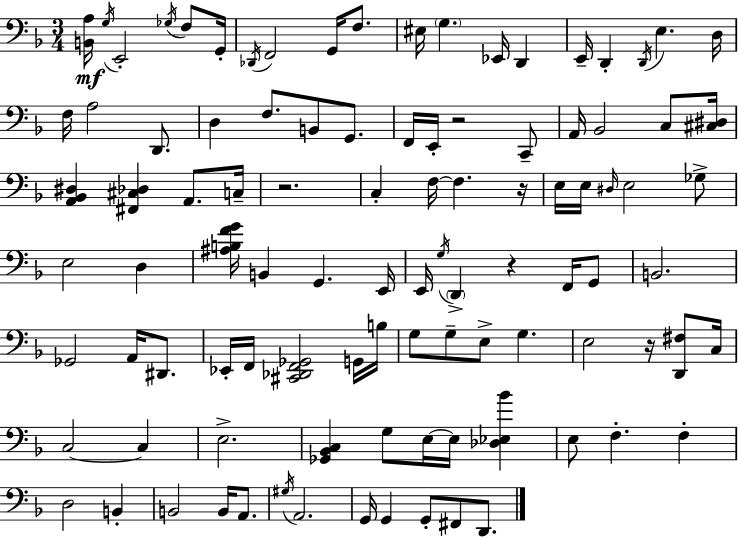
X:1
T:
M:3/4
L:1/8
K:F clef=bass
!mf![=B,,A,]/2 {/G,/2} .E,,4 {/_G,/2} F, .=G,,/2 | {/_D,,/2} F,,4 G,,/2 F,3/2 | ^E,/2 G,3 _E,,/2 D,,2 | !tenuto!E,,/2 .D,,2 {/D,,/2} E,3 D,/2 |
F,/2 A,4 D,,3/2 | D,2 F,3/2 =B,, G,,3/2 | F,,/2 .E,,/2 z4 !tenuto!C,, | A,,/2 B,,4 C, [^C,^D,]/2 |
[A,,B,,^D,]2 [^F,,^C,_D,]2 A,,3/2 !tenuto!=C,/2 | z6 | .C,2 F,/2- F,3 z/2 | E,/2 E,/2 {^D,/2} E,4 !accent!_G, |
E,4 D,2 | [^A,=B,FG]/2 =B,,2 G,,3 E,,/2 | E,,/2 {/G,/2} !accent!D,,2 z2 F,,/2 G,, | =B,,6 |
_G,,4 A,,/2 ^D,,3/2 | ._E,,/2 F,,/2 [^C,,_D,,F,,_G,,]4 =G,,/2 =B,/2 | G, !tenuto!G, !accent!E, G,3 | E,4 z/2 [D,,^F,] C,/2 |
C,4- C,2 | !accent!E,6 | [_G,,B,,C,]2 =G, E,/2- E,/2 [_D,_E,B]2 | E, .F,3 .F,2 |
D,4 .=B,,2 | =B,,4 =B,,/2 A,,3/2 | {/^G,/2} A,,6 | G,,/2 G,,2 .G,, ^F,, D,,3/2 |]